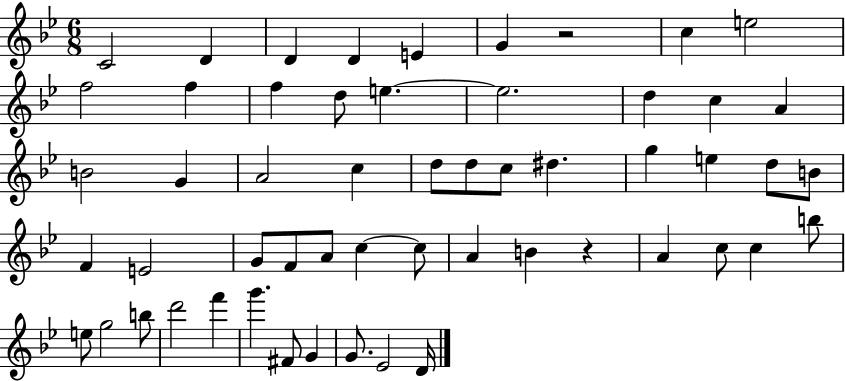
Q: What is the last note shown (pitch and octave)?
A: D4